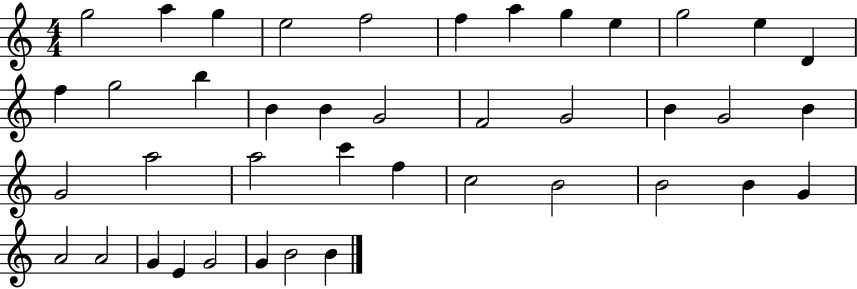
G5/h A5/q G5/q E5/h F5/h F5/q A5/q G5/q E5/q G5/h E5/q D4/q F5/q G5/h B5/q B4/q B4/q G4/h F4/h G4/h B4/q G4/h B4/q G4/h A5/h A5/h C6/q F5/q C5/h B4/h B4/h B4/q G4/q A4/h A4/h G4/q E4/q G4/h G4/q B4/h B4/q